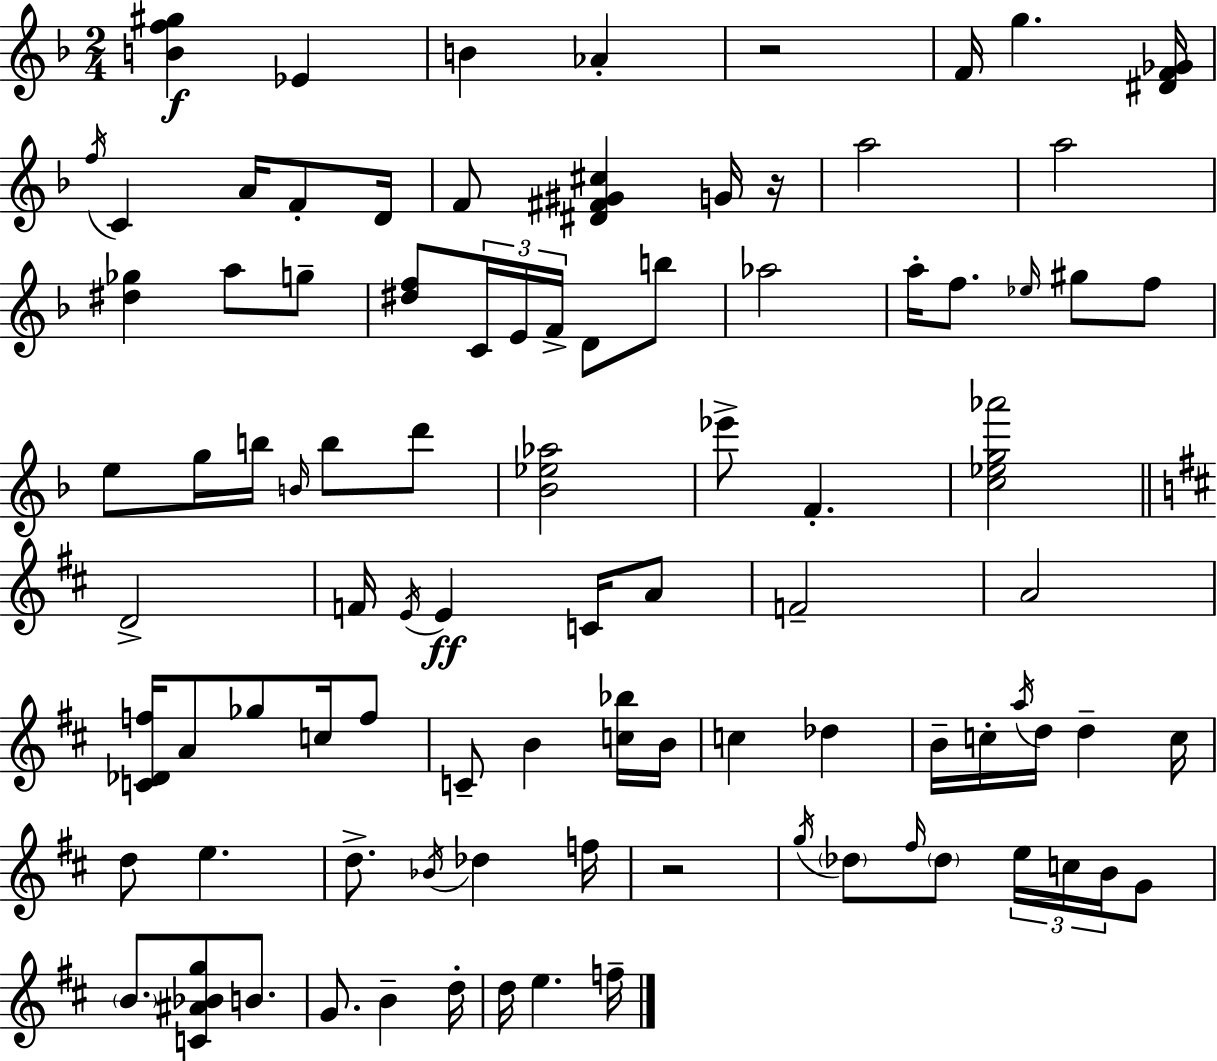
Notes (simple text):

[B4,F5,G#5]/q Eb4/q B4/q Ab4/q R/h F4/s G5/q. [D#4,F4,Gb4]/s {F5/s} C4/q A4/s F4/e D4/s F4/e [D#4,F#4,G#4,C#5]/q G4/s R/s A5/h A5/h [D#5,Gb5]/q A5/e G5/e [D#5,F5]/e 3(C4/s E4/s F4/s) D4/e B5/e Ab5/h A5/s F5/e. {Eb5/s} G#5/e F5/e E5/e G5/s B5/s {B4/s} B5/e D6/e [Bb4,Eb5,Ab5]/h Eb6/e F4/q. [C5,Eb5,G5,Ab6]/h D4/h F4/s {E4/s} E4/q C4/s A4/e F4/h A4/h [C4,Db4,F5]/s A4/e Gb5/e C5/s F5/e C4/e B4/q [C5,Bb5]/s B4/s C5/q Db5/q B4/s C5/s {A5/s} D5/s D5/q C5/s D5/e E5/q. D5/e. {Bb4/s} Db5/q F5/s R/h {G5/s} Db5/e {F#5/s} Db5/e 3(E5/s C5/s B4/s) G4/e B4/e. [C4,A#4,Bb4,G5]/e B4/e. G4/e. B4/q D5/s D5/s E5/q. F5/s